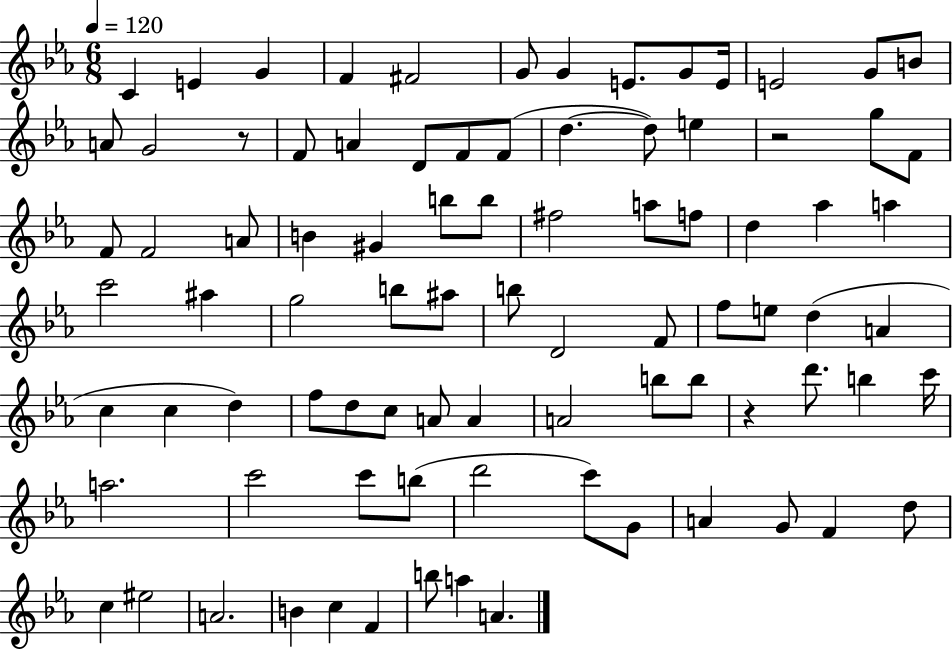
{
  \clef treble
  \numericTimeSignature
  \time 6/8
  \key ees \major
  \tempo 4 = 120
  c'4 e'4 g'4 | f'4 fis'2 | g'8 g'4 e'8. g'8 e'16 | e'2 g'8 b'8 | \break a'8 g'2 r8 | f'8 a'4 d'8 f'8 f'8( | d''4.~ d''8) e''4 | r2 g''8 f'8 | \break f'8 f'2 a'8 | b'4 gis'4 b''8 b''8 | fis''2 a''8 f''8 | d''4 aes''4 a''4 | \break c'''2 ais''4 | g''2 b''8 ais''8 | b''8 d'2 f'8 | f''8 e''8 d''4( a'4 | \break c''4 c''4 d''4) | f''8 d''8 c''8 a'8 a'4 | a'2 b''8 b''8 | r4 d'''8. b''4 c'''16 | \break a''2. | c'''2 c'''8 b''8( | d'''2 c'''8) g'8 | a'4 g'8 f'4 d''8 | \break c''4 eis''2 | a'2. | b'4 c''4 f'4 | b''8 a''4 a'4. | \break \bar "|."
}